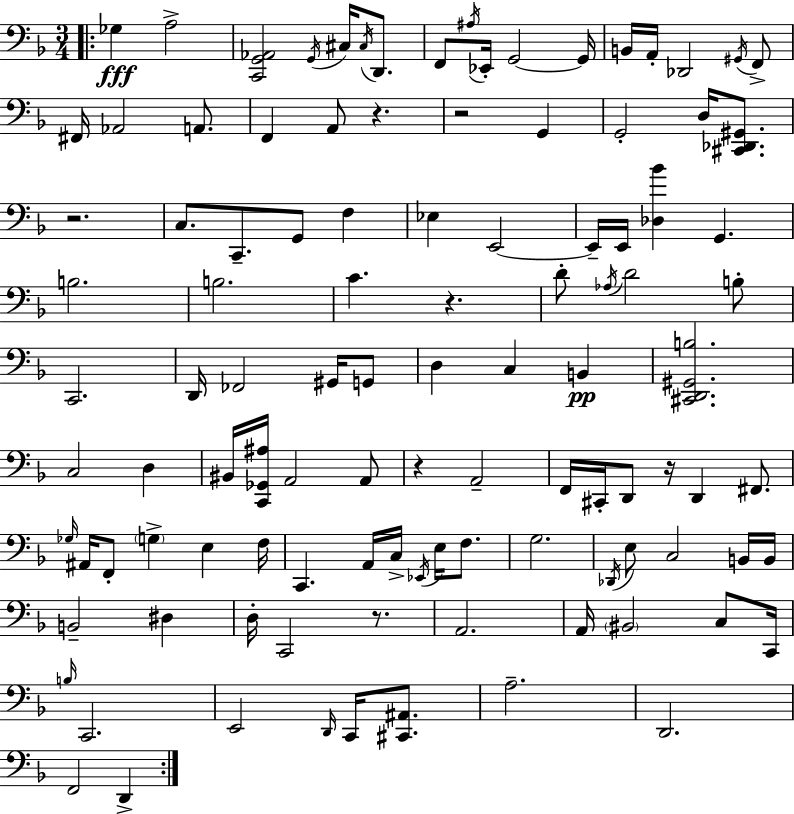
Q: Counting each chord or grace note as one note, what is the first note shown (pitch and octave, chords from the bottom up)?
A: Gb3